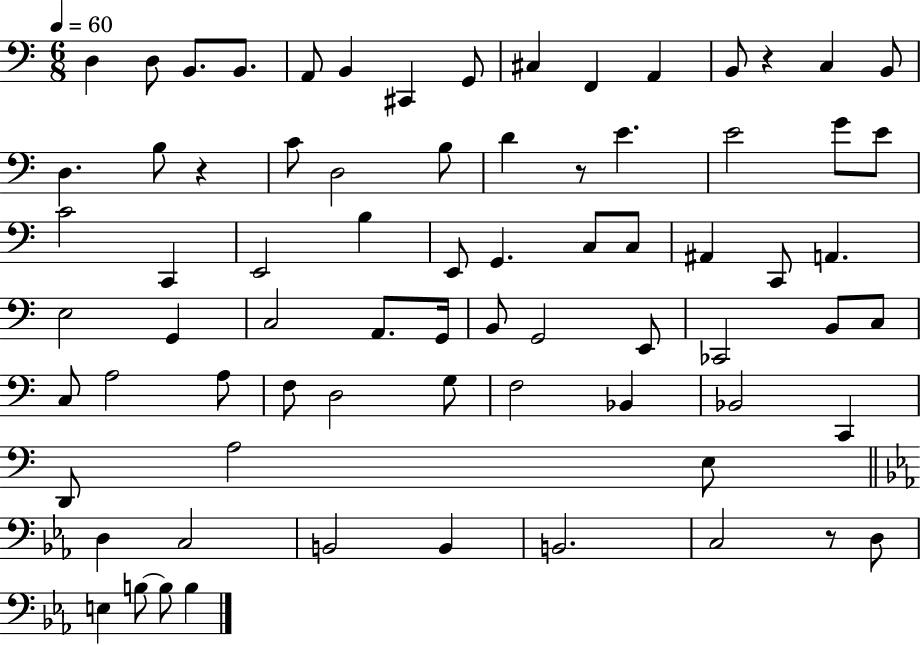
D3/q D3/e B2/e. B2/e. A2/e B2/q C#2/q G2/e C#3/q F2/q A2/q B2/e R/q C3/q B2/e D3/q. B3/e R/q C4/e D3/h B3/e D4/q R/e E4/q. E4/h G4/e E4/e C4/h C2/q E2/h B3/q E2/e G2/q. C3/e C3/e A#2/q C2/e A2/q. E3/h G2/q C3/h A2/e. G2/s B2/e G2/h E2/e Cb2/h B2/e C3/e C3/e A3/h A3/e F3/e D3/h G3/e F3/h Bb2/q Bb2/h C2/q D2/e A3/h E3/e D3/q C3/h B2/h B2/q B2/h. C3/h R/e D3/e E3/q B3/e B3/e B3/q